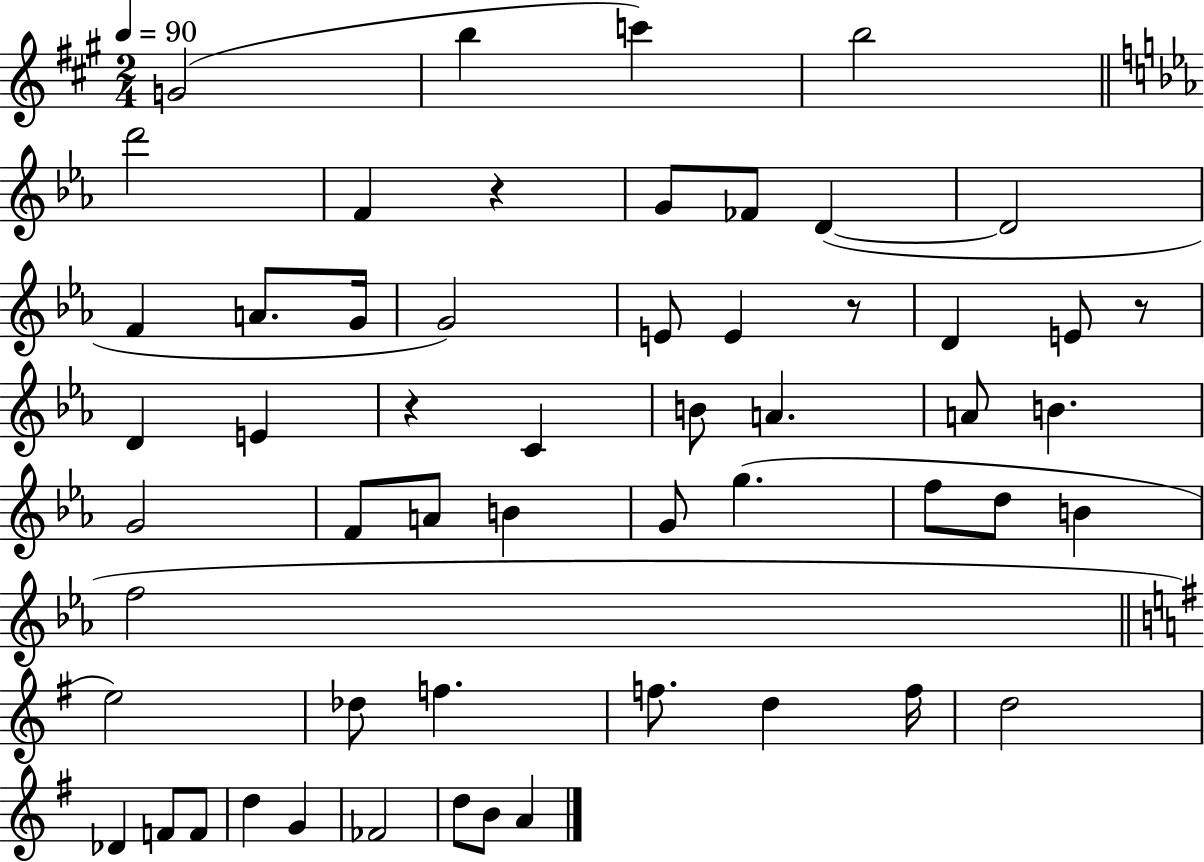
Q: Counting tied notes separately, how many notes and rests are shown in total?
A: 55